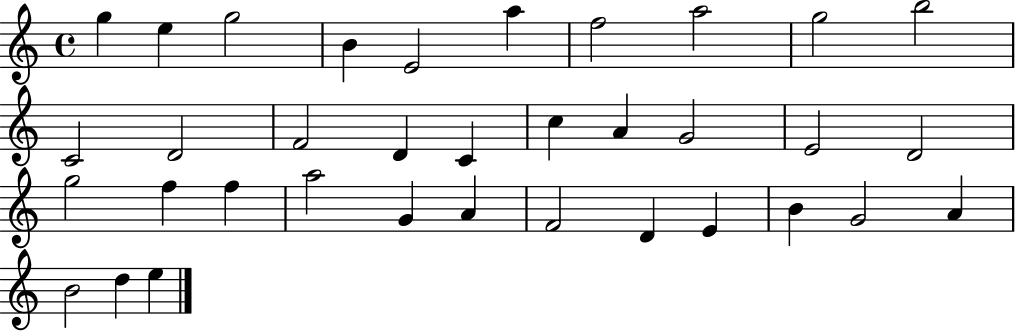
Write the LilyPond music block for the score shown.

{
  \clef treble
  \time 4/4
  \defaultTimeSignature
  \key c \major
  g''4 e''4 g''2 | b'4 e'2 a''4 | f''2 a''2 | g''2 b''2 | \break c'2 d'2 | f'2 d'4 c'4 | c''4 a'4 g'2 | e'2 d'2 | \break g''2 f''4 f''4 | a''2 g'4 a'4 | f'2 d'4 e'4 | b'4 g'2 a'4 | \break b'2 d''4 e''4 | \bar "|."
}